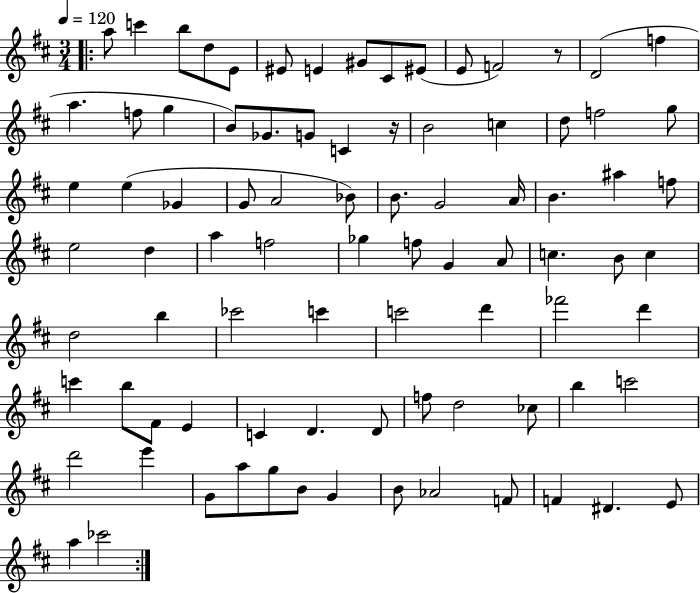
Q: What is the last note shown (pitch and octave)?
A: Cb6